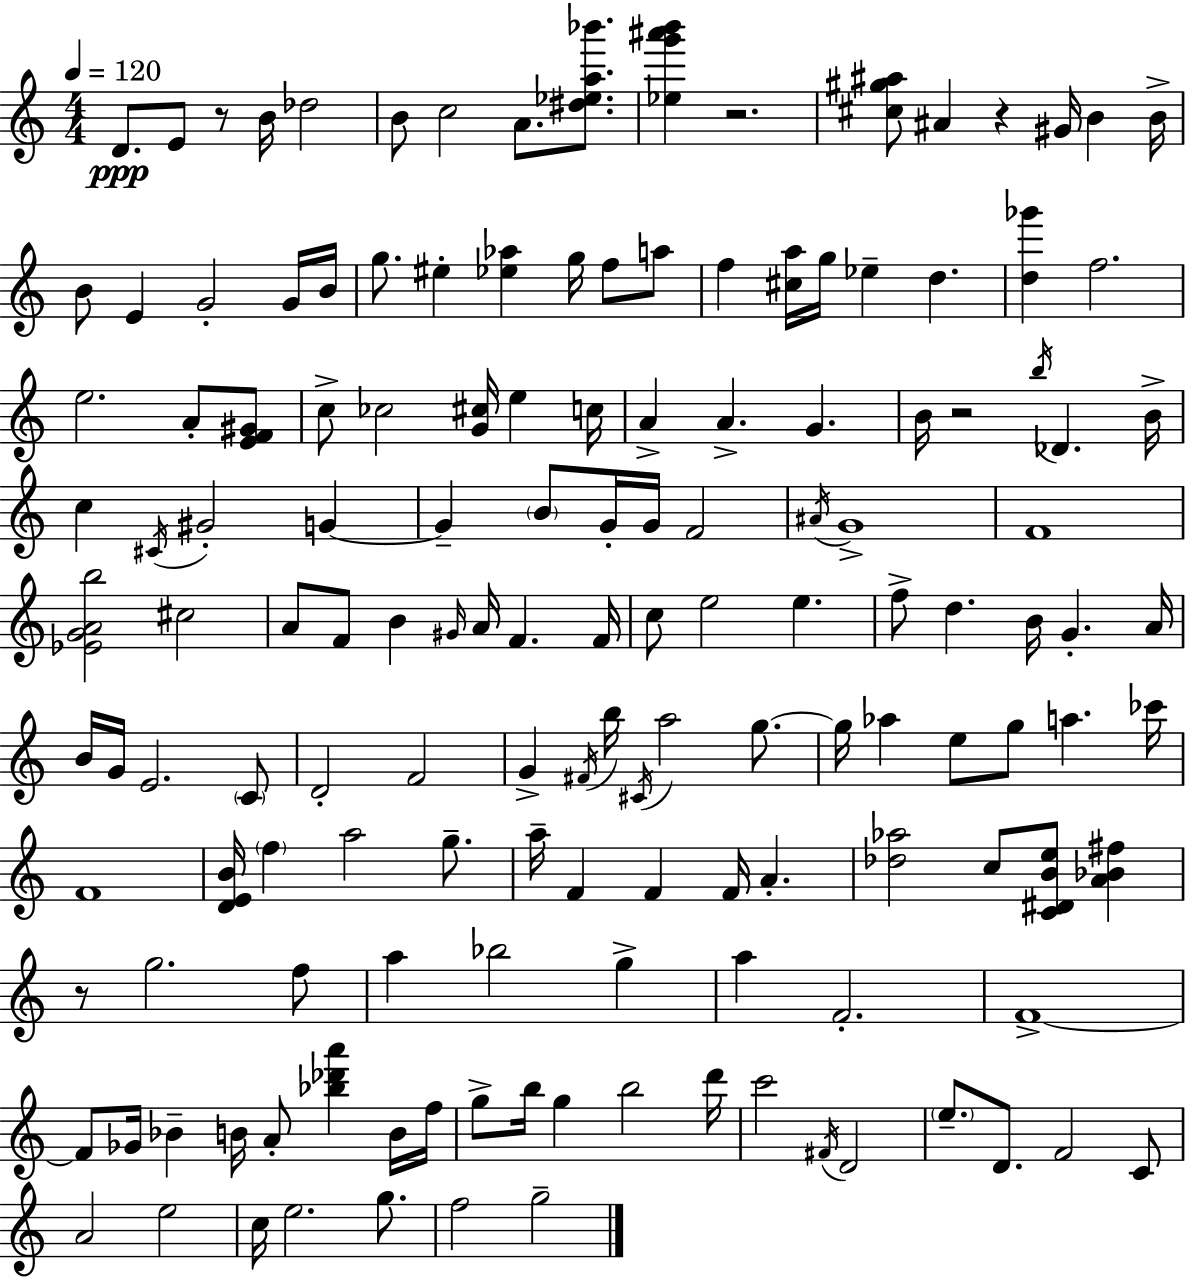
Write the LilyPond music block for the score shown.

{
  \clef treble
  \numericTimeSignature
  \time 4/4
  \key a \minor
  \tempo 4 = 120
  d'8.\ppp e'8 r8 b'16 des''2 | b'8 c''2 a'8. <dis'' ees'' a'' bes'''>8. | <ees'' g''' ais''' b'''>4 r2. | <cis'' gis'' ais''>8 ais'4 r4 gis'16 b'4 b'16-> | \break b'8 e'4 g'2-. g'16 b'16 | g''8. eis''4-. <ees'' aes''>4 g''16 f''8 a''8 | f''4 <cis'' a''>16 g''16 ees''4-- d''4. | <d'' ges'''>4 f''2. | \break e''2. a'8-. <e' f' gis'>8 | c''8-> ces''2 <g' cis''>16 e''4 c''16 | a'4-> a'4.-> g'4. | b'16 r2 \acciaccatura { b''16 } des'4. b'16-> | \break c''4 \acciaccatura { cis'16 } gis'2-. g'4~ | g'4-- \parenthesize b'8 g'16-. g'16 f'2 | \acciaccatura { ais'16 } g'1-> | f'1 | \break <ees' g' a' b''>2 cis''2 | a'8 f'8 b'4 \grace { gis'16 } a'16 f'4. f'16 | c''8 e''2 e''4. | f''8-> d''4. b'16 g'4.-. a'16 | \break b'16 g'16 e'2. \parenthesize c'8 | d'2-. f'2 | g'4-> \acciaccatura { fis'16 } b''16 \acciaccatura { cis'16 } a''2 g''8.~ | g''16 aes''4 e''8 g''8 a''4. ces'''16 | \break f'1 | <d' e' b'>16 \parenthesize f''4 a''2 g''8.-- | a''16-- f'4 f'4 f'16 a'4.-. | <des'' aes''>2 c''8 <c' dis' b' e''>8 <a' bes' fis''>4 | \break r8 g''2. f''8 | a''4 bes''2 g''4-> | a''4 f'2.-. | f'1->~ | \break f'8 ges'16 bes'4-- b'16 a'8-. <bes'' des''' a'''>4 b'16 f''16 | g''8-> b''16 g''4 b''2 d'''16 | c'''2 \acciaccatura { fis'16 } d'2 | \parenthesize e''8.-- d'8. f'2 c'8 | \break a'2 e''2 | c''16 e''2. g''8. | f''2 g''2-- | \bar "|."
}